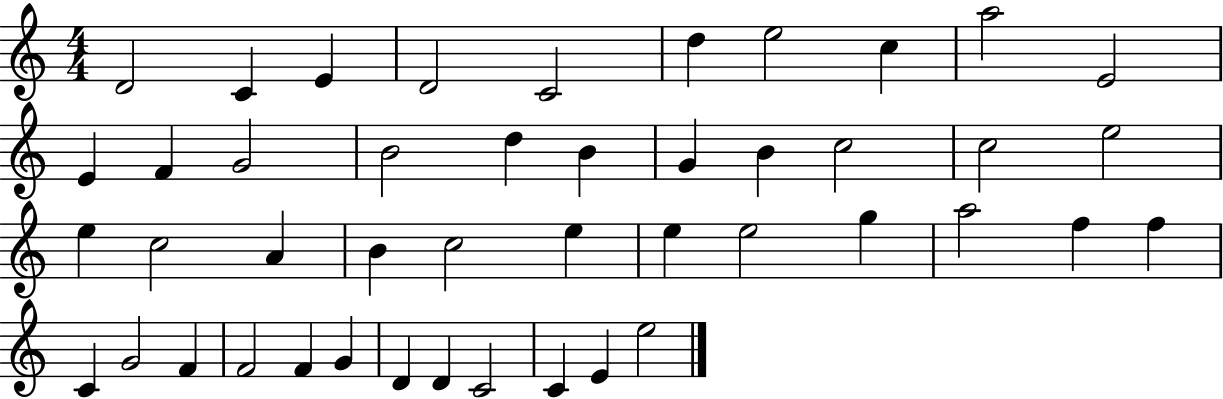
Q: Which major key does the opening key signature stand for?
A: C major